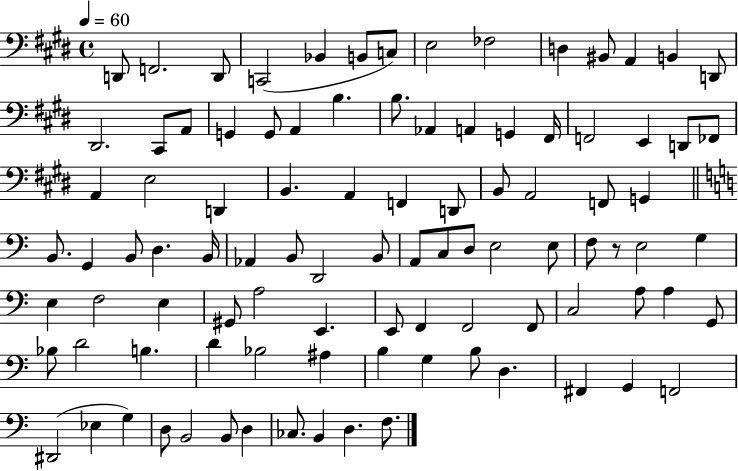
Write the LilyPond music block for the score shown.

{
  \clef bass
  \time 4/4
  \defaultTimeSignature
  \key e \major
  \tempo 4 = 60
  d,8 f,2. d,8 | c,2( bes,4 b,8 c8) | e2 fes2 | d4 bis,8 a,4 b,4 d,8 | \break dis,2. cis,8 a,8 | g,4 g,8 a,4 b4. | b8. aes,4 a,4 g,4 fis,16 | f,2 e,4 d,8 fes,8 | \break a,4 e2 d,4 | b,4. a,4 f,4 d,8 | b,8 a,2 f,8 g,4 | \bar "||" \break \key c \major b,8. g,4 b,8 d4. b,16 | aes,4 b,8 d,2 b,8 | a,8 c8 d8 e2 e8 | f8 r8 e2 g4 | \break e4 f2 e4 | gis,8 a2 e,4. | e,8 f,4 f,2 f,8 | c2 a8 a4 g,8 | \break bes8 d'2 b4. | d'4 bes2 ais4 | b4 g4 b8 d4. | fis,4 g,4 f,2 | \break dis,2( ees4 g4) | d8 b,2 b,8 d4 | ces8. b,4 d4. f8. | \bar "|."
}